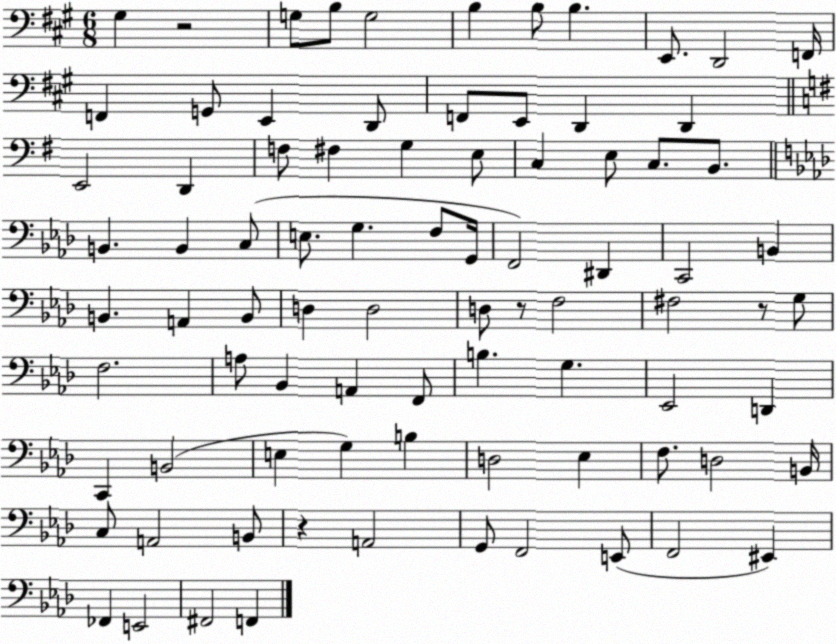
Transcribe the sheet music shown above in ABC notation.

X:1
T:
M:6/8
L:1/8
K:A clef=bass
G,2 z4 | =G, B, =G,4 | B,2 B, B,3 | E,,3/2 D,,4 =F,,/2 |
=F,,2 =G,, E,,2 D,, | =F,, E,, D,,2 D,,2 ||
K:G clef=bass
E,,4 D,,2 | =F, ^F,2 G,2 E, | C,2 E, C,3/2 B,,3/2 ||
K:Fm clef=bass
=B,,3 =B,,2 (C, | =E,3/2 G,3 F, G,,/2 | F,,4) ^D,,2 | C,,4 =B,,2 |
=B,,3 =A,,2 =B,, | =D,2 =D,4 | =D, z F,4 | ^F,4 z G, |
F,6 | =A, B,,2 =A,,2 F,, | =B,3 G,3 | E,,4 =D,,2 |
C,,2 (=B,,4 | =E,2 G,2) =B,2 | =D,4 E,2 | F,3/2 =D,4 =B,,/2 |
C, =A,,4 =B,, | z2 =A,,4 | G,, F,,4 (=E,, | F,,4 ^E,,2) |
_F,,2 =E,,4 | ^F,,4 =F,,2 |]